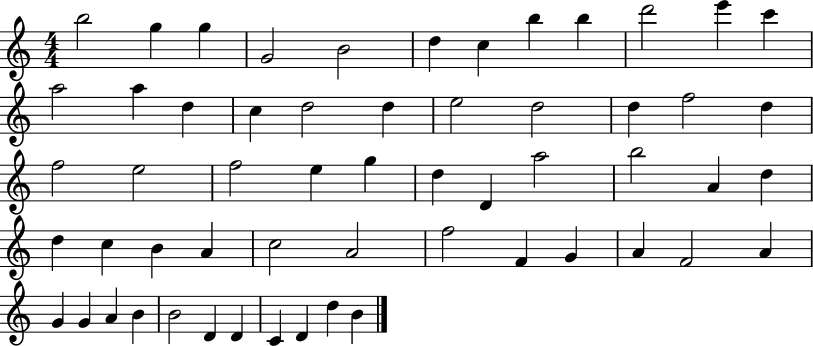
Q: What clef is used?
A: treble